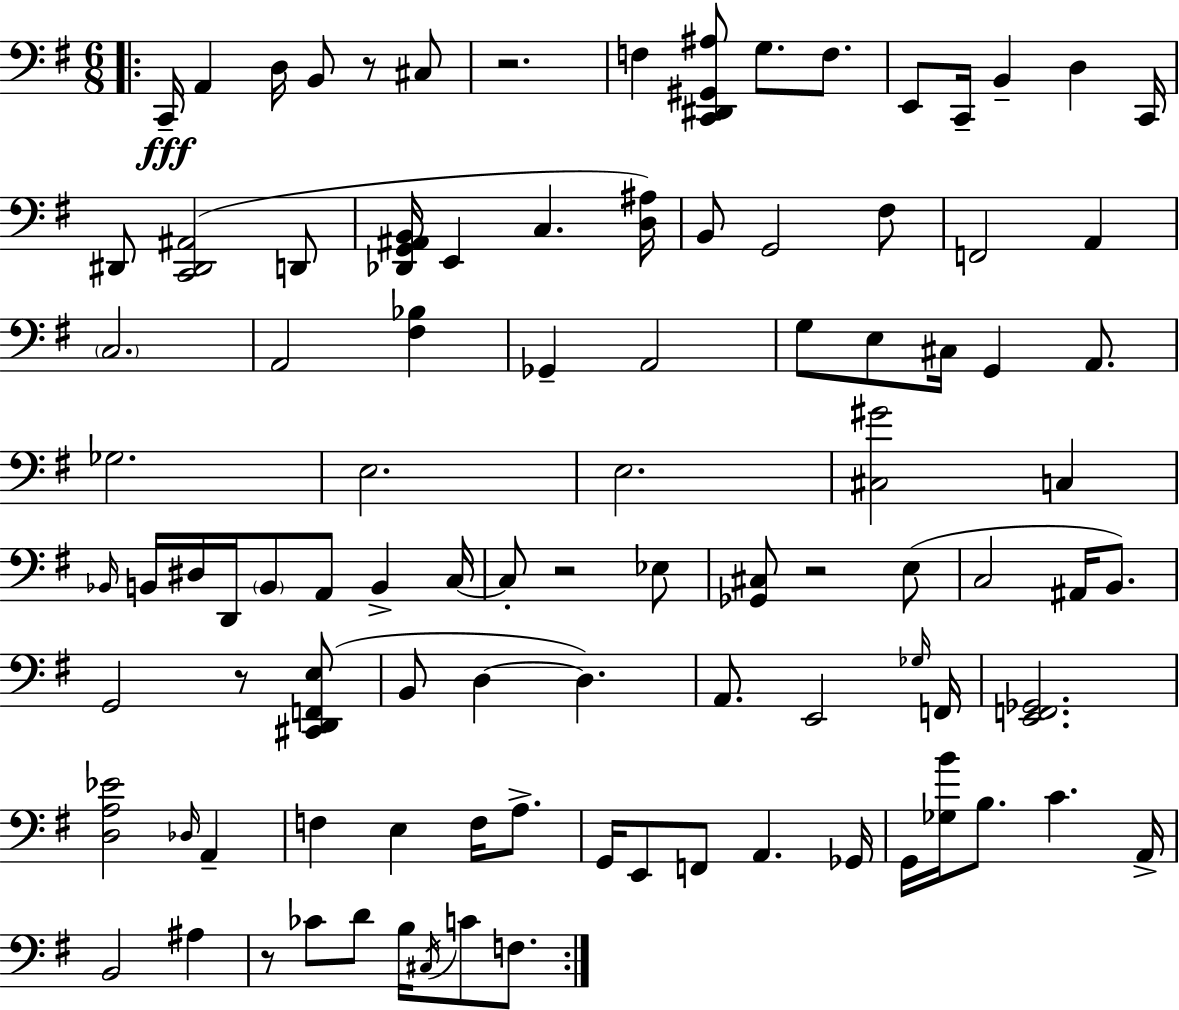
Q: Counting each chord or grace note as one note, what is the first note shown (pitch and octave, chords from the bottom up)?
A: C2